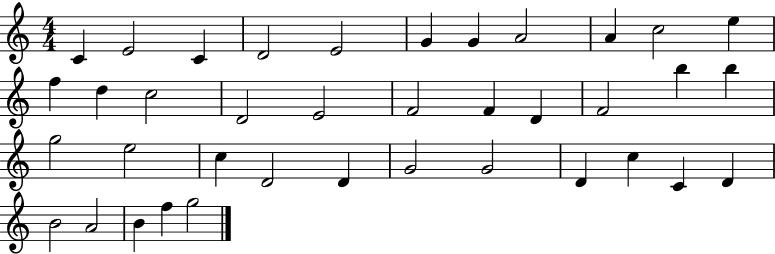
C4/q E4/h C4/q D4/h E4/h G4/q G4/q A4/h A4/q C5/h E5/q F5/q D5/q C5/h D4/h E4/h F4/h F4/q D4/q F4/h B5/q B5/q G5/h E5/h C5/q D4/h D4/q G4/h G4/h D4/q C5/q C4/q D4/q B4/h A4/h B4/q F5/q G5/h